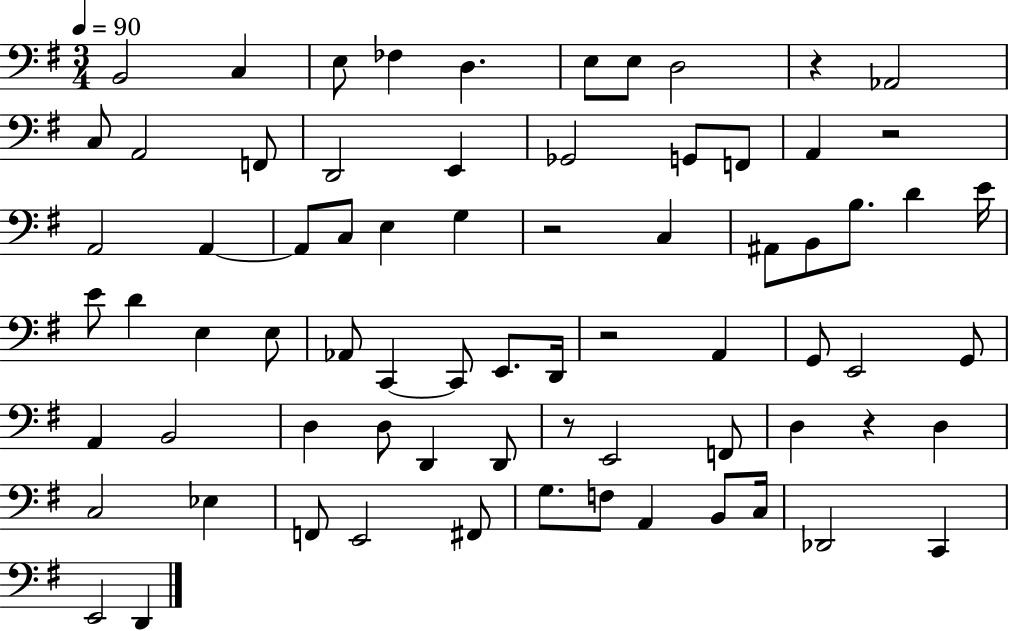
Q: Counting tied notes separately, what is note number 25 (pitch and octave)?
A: C3